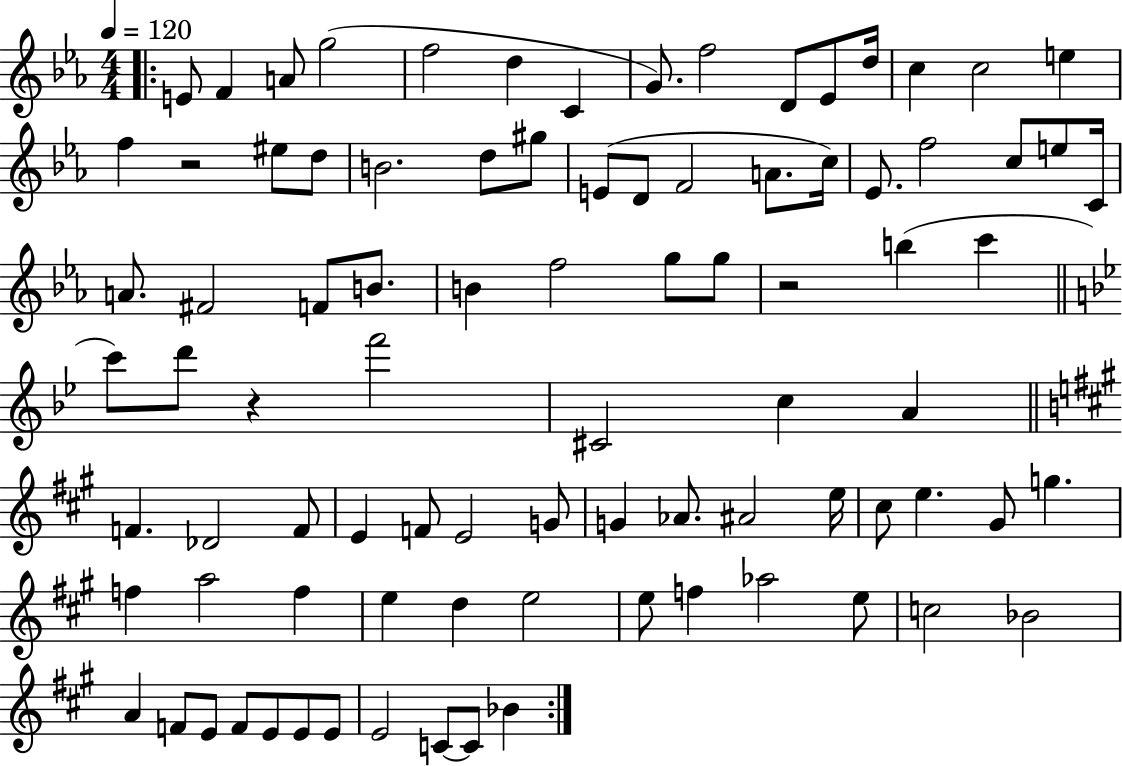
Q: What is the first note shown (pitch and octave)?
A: E4